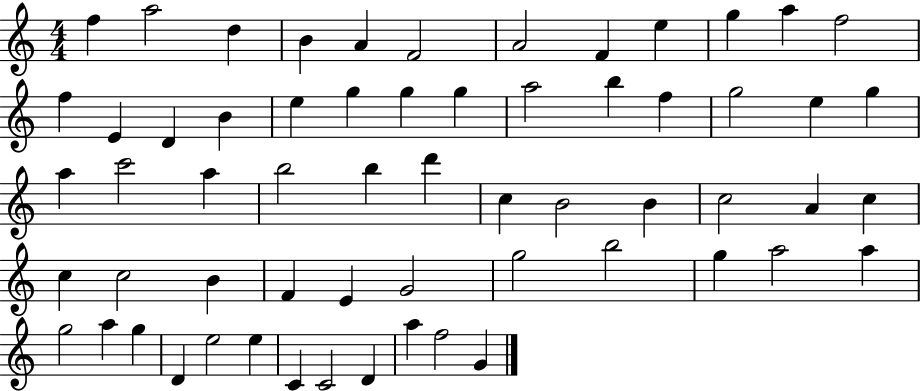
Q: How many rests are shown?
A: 0